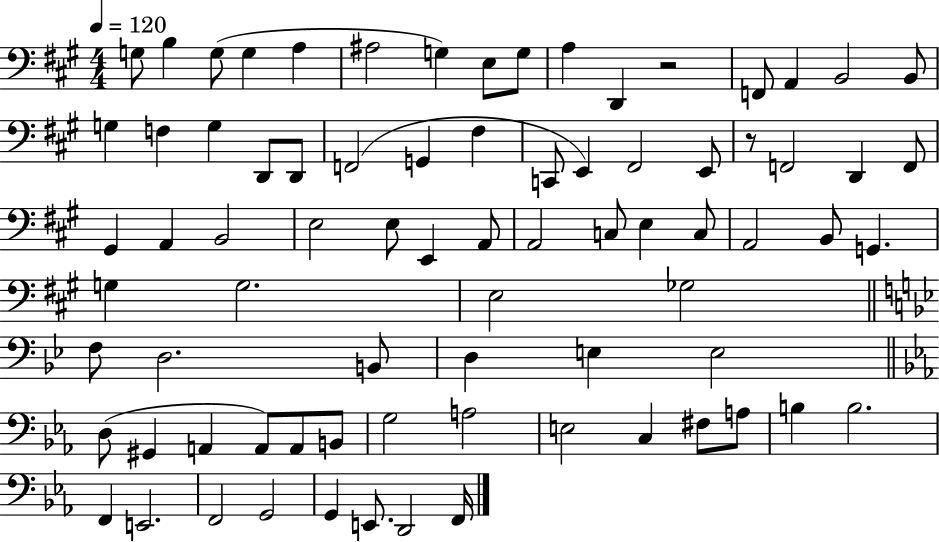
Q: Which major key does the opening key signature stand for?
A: A major